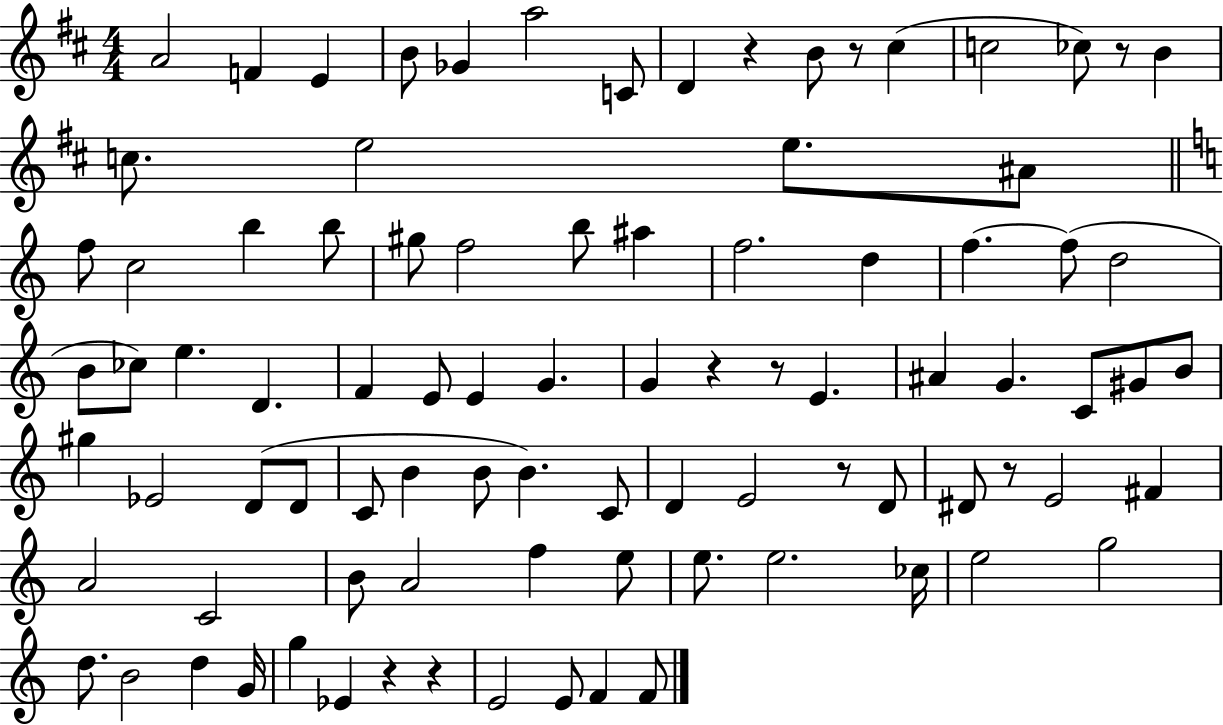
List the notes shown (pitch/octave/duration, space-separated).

A4/h F4/q E4/q B4/e Gb4/q A5/h C4/e D4/q R/q B4/e R/e C#5/q C5/h Cb5/e R/e B4/q C5/e. E5/h E5/e. A#4/e F5/e C5/h B5/q B5/e G#5/e F5/h B5/e A#5/q F5/h. D5/q F5/q. F5/e D5/h B4/e Cb5/e E5/q. D4/q. F4/q E4/e E4/q G4/q. G4/q R/q R/e E4/q. A#4/q G4/q. C4/e G#4/e B4/e G#5/q Eb4/h D4/e D4/e C4/e B4/q B4/e B4/q. C4/e D4/q E4/h R/e D4/e D#4/e R/e E4/h F#4/q A4/h C4/h B4/e A4/h F5/q E5/e E5/e. E5/h. Cb5/s E5/h G5/h D5/e. B4/h D5/q G4/s G5/q Eb4/q R/q R/q E4/h E4/e F4/q F4/e